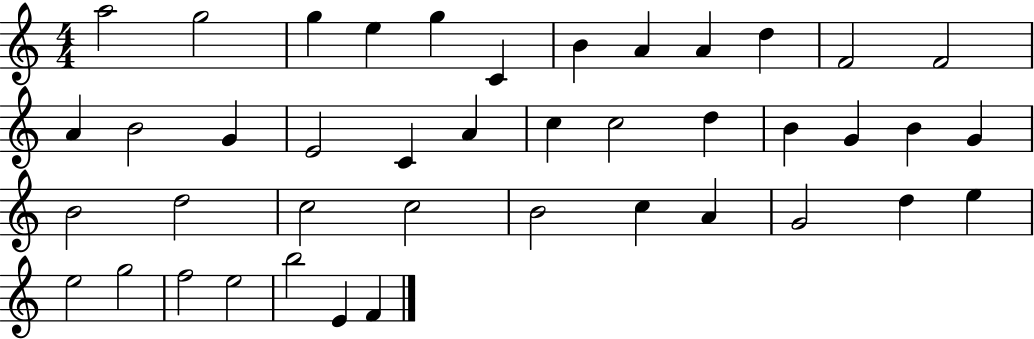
X:1
T:
M:4/4
L:1/8
K:C
a4 g4 | g2 e2 g2 C2 | B2 A2 A2 d2 | F4 F4 |
A2 B4 G2 | E4 C2 A2 | c2 c4 d2 | B2 G2 B2 G2 |
B4 d4 | c4 c4 | B4 c2 A2 | G4 d2 e2 |
e4 g4 | f4 e4 | b4 E2 F2 |]